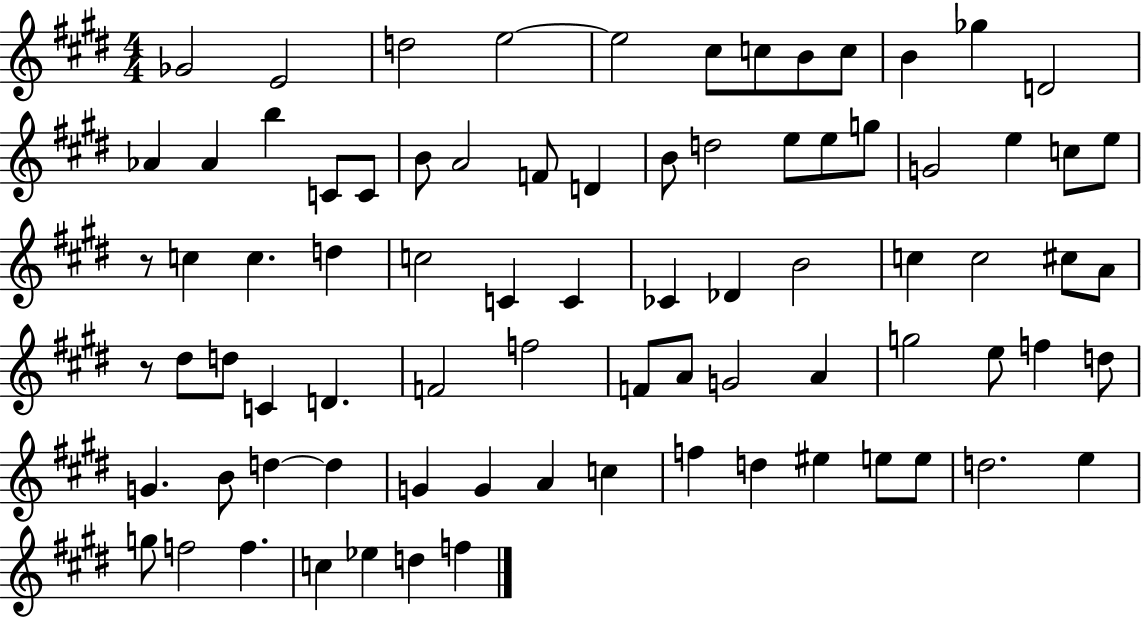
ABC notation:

X:1
T:
M:4/4
L:1/8
K:E
_G4 E4 | =d4 e4- | e4 c =c B =c | B2 _g2 =D4 |
_A2 _A2 b2 =C =C | B A4 =F =D2 | B =d4 e e =g | =G4 e2 =c e |
z =c2 =c3 =d2 | =c4 =C2 =C2 | _C2 _D2 B4 | =c2 =c4 ^c A |
z d =d =C2 =D3 | =F4 =f4 | =F A =G4 A2 | =g4 e =f2 =d |
=G3 B =d2- =d2 | =G2 =G2 A2 =c2 | =f2 =d2 ^e2 =e =e | =d6 e2 |
=g =f4 =f3 | =c2 _e2 =d2 =f2 |]